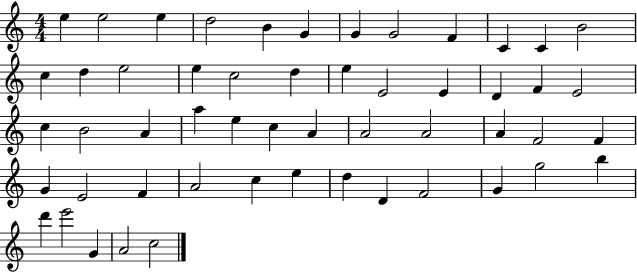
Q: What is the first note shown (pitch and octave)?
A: E5